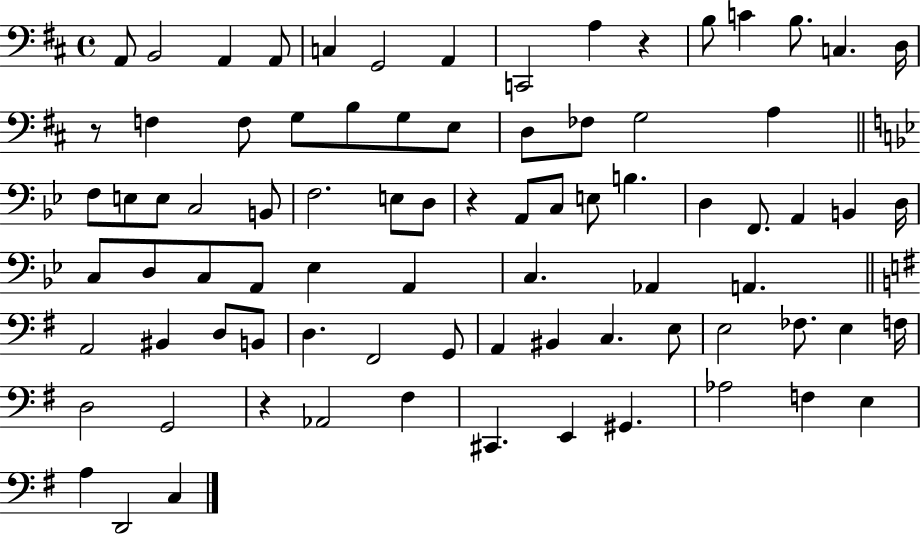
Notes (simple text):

A2/e B2/h A2/q A2/e C3/q G2/h A2/q C2/h A3/q R/q B3/e C4/q B3/e. C3/q. D3/s R/e F3/q F3/e G3/e B3/e G3/e E3/e D3/e Fb3/e G3/h A3/q F3/e E3/e E3/e C3/h B2/e F3/h. E3/e D3/e R/q A2/e C3/e E3/e B3/q. D3/q F2/e. A2/q B2/q D3/s C3/e D3/e C3/e A2/e Eb3/q A2/q C3/q. Ab2/q A2/q. A2/h B#2/q D3/e B2/e D3/q. F#2/h G2/e A2/q B#2/q C3/q. E3/e E3/h Fb3/e. E3/q F3/s D3/h G2/h R/q Ab2/h F#3/q C#2/q. E2/q G#2/q. Ab3/h F3/q E3/q A3/q D2/h C3/q